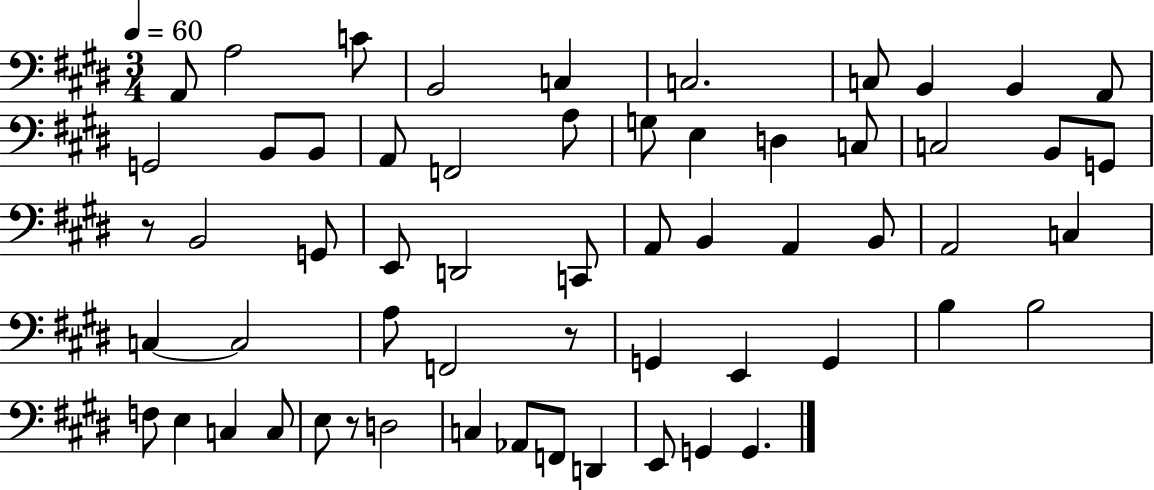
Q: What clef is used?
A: bass